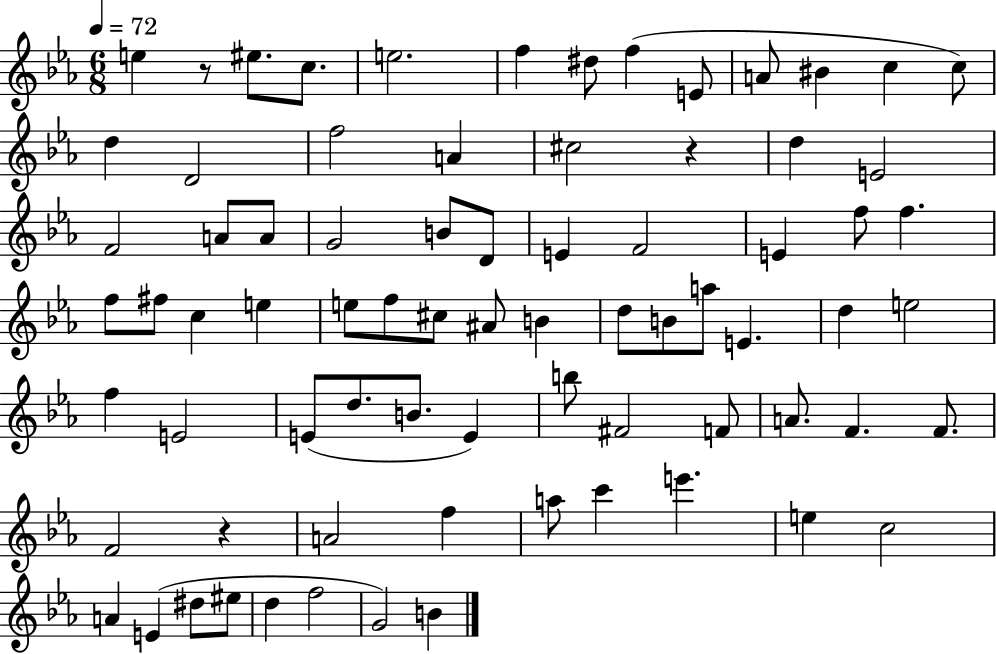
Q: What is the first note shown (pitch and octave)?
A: E5